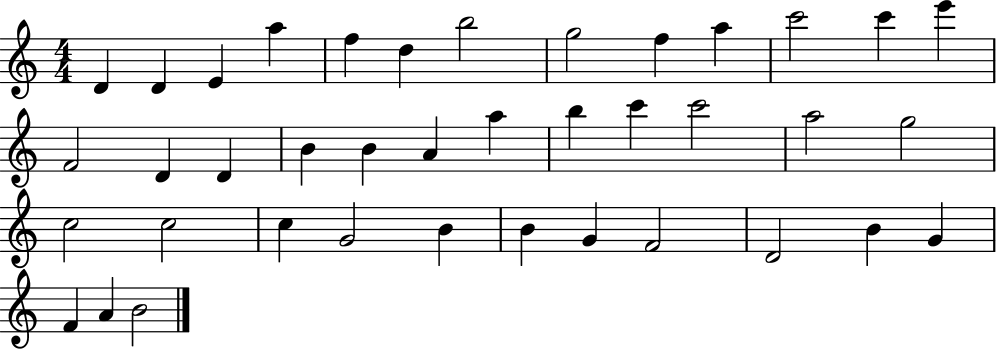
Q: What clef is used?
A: treble